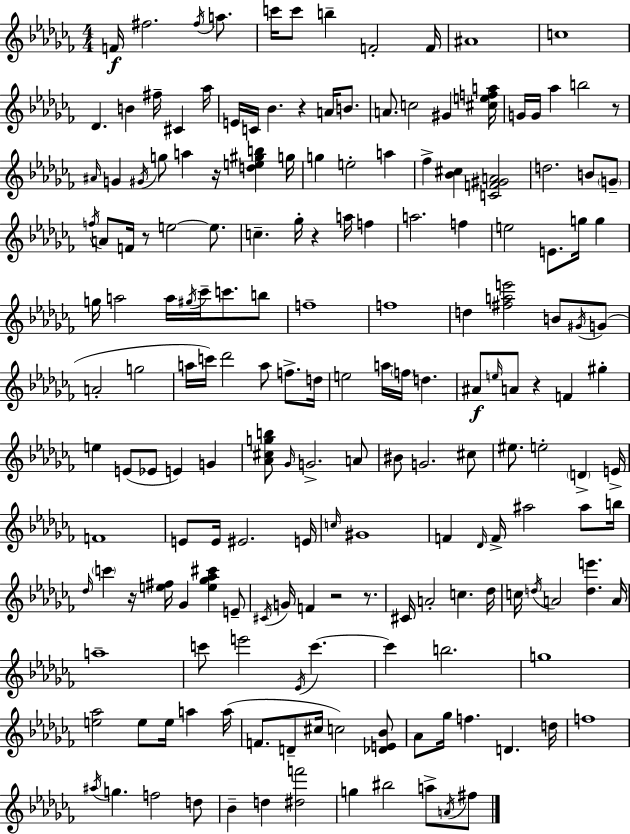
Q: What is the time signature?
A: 4/4